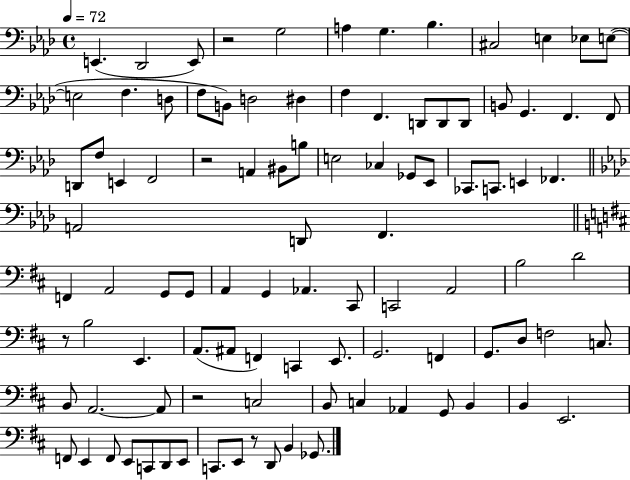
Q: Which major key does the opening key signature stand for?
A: Ab major